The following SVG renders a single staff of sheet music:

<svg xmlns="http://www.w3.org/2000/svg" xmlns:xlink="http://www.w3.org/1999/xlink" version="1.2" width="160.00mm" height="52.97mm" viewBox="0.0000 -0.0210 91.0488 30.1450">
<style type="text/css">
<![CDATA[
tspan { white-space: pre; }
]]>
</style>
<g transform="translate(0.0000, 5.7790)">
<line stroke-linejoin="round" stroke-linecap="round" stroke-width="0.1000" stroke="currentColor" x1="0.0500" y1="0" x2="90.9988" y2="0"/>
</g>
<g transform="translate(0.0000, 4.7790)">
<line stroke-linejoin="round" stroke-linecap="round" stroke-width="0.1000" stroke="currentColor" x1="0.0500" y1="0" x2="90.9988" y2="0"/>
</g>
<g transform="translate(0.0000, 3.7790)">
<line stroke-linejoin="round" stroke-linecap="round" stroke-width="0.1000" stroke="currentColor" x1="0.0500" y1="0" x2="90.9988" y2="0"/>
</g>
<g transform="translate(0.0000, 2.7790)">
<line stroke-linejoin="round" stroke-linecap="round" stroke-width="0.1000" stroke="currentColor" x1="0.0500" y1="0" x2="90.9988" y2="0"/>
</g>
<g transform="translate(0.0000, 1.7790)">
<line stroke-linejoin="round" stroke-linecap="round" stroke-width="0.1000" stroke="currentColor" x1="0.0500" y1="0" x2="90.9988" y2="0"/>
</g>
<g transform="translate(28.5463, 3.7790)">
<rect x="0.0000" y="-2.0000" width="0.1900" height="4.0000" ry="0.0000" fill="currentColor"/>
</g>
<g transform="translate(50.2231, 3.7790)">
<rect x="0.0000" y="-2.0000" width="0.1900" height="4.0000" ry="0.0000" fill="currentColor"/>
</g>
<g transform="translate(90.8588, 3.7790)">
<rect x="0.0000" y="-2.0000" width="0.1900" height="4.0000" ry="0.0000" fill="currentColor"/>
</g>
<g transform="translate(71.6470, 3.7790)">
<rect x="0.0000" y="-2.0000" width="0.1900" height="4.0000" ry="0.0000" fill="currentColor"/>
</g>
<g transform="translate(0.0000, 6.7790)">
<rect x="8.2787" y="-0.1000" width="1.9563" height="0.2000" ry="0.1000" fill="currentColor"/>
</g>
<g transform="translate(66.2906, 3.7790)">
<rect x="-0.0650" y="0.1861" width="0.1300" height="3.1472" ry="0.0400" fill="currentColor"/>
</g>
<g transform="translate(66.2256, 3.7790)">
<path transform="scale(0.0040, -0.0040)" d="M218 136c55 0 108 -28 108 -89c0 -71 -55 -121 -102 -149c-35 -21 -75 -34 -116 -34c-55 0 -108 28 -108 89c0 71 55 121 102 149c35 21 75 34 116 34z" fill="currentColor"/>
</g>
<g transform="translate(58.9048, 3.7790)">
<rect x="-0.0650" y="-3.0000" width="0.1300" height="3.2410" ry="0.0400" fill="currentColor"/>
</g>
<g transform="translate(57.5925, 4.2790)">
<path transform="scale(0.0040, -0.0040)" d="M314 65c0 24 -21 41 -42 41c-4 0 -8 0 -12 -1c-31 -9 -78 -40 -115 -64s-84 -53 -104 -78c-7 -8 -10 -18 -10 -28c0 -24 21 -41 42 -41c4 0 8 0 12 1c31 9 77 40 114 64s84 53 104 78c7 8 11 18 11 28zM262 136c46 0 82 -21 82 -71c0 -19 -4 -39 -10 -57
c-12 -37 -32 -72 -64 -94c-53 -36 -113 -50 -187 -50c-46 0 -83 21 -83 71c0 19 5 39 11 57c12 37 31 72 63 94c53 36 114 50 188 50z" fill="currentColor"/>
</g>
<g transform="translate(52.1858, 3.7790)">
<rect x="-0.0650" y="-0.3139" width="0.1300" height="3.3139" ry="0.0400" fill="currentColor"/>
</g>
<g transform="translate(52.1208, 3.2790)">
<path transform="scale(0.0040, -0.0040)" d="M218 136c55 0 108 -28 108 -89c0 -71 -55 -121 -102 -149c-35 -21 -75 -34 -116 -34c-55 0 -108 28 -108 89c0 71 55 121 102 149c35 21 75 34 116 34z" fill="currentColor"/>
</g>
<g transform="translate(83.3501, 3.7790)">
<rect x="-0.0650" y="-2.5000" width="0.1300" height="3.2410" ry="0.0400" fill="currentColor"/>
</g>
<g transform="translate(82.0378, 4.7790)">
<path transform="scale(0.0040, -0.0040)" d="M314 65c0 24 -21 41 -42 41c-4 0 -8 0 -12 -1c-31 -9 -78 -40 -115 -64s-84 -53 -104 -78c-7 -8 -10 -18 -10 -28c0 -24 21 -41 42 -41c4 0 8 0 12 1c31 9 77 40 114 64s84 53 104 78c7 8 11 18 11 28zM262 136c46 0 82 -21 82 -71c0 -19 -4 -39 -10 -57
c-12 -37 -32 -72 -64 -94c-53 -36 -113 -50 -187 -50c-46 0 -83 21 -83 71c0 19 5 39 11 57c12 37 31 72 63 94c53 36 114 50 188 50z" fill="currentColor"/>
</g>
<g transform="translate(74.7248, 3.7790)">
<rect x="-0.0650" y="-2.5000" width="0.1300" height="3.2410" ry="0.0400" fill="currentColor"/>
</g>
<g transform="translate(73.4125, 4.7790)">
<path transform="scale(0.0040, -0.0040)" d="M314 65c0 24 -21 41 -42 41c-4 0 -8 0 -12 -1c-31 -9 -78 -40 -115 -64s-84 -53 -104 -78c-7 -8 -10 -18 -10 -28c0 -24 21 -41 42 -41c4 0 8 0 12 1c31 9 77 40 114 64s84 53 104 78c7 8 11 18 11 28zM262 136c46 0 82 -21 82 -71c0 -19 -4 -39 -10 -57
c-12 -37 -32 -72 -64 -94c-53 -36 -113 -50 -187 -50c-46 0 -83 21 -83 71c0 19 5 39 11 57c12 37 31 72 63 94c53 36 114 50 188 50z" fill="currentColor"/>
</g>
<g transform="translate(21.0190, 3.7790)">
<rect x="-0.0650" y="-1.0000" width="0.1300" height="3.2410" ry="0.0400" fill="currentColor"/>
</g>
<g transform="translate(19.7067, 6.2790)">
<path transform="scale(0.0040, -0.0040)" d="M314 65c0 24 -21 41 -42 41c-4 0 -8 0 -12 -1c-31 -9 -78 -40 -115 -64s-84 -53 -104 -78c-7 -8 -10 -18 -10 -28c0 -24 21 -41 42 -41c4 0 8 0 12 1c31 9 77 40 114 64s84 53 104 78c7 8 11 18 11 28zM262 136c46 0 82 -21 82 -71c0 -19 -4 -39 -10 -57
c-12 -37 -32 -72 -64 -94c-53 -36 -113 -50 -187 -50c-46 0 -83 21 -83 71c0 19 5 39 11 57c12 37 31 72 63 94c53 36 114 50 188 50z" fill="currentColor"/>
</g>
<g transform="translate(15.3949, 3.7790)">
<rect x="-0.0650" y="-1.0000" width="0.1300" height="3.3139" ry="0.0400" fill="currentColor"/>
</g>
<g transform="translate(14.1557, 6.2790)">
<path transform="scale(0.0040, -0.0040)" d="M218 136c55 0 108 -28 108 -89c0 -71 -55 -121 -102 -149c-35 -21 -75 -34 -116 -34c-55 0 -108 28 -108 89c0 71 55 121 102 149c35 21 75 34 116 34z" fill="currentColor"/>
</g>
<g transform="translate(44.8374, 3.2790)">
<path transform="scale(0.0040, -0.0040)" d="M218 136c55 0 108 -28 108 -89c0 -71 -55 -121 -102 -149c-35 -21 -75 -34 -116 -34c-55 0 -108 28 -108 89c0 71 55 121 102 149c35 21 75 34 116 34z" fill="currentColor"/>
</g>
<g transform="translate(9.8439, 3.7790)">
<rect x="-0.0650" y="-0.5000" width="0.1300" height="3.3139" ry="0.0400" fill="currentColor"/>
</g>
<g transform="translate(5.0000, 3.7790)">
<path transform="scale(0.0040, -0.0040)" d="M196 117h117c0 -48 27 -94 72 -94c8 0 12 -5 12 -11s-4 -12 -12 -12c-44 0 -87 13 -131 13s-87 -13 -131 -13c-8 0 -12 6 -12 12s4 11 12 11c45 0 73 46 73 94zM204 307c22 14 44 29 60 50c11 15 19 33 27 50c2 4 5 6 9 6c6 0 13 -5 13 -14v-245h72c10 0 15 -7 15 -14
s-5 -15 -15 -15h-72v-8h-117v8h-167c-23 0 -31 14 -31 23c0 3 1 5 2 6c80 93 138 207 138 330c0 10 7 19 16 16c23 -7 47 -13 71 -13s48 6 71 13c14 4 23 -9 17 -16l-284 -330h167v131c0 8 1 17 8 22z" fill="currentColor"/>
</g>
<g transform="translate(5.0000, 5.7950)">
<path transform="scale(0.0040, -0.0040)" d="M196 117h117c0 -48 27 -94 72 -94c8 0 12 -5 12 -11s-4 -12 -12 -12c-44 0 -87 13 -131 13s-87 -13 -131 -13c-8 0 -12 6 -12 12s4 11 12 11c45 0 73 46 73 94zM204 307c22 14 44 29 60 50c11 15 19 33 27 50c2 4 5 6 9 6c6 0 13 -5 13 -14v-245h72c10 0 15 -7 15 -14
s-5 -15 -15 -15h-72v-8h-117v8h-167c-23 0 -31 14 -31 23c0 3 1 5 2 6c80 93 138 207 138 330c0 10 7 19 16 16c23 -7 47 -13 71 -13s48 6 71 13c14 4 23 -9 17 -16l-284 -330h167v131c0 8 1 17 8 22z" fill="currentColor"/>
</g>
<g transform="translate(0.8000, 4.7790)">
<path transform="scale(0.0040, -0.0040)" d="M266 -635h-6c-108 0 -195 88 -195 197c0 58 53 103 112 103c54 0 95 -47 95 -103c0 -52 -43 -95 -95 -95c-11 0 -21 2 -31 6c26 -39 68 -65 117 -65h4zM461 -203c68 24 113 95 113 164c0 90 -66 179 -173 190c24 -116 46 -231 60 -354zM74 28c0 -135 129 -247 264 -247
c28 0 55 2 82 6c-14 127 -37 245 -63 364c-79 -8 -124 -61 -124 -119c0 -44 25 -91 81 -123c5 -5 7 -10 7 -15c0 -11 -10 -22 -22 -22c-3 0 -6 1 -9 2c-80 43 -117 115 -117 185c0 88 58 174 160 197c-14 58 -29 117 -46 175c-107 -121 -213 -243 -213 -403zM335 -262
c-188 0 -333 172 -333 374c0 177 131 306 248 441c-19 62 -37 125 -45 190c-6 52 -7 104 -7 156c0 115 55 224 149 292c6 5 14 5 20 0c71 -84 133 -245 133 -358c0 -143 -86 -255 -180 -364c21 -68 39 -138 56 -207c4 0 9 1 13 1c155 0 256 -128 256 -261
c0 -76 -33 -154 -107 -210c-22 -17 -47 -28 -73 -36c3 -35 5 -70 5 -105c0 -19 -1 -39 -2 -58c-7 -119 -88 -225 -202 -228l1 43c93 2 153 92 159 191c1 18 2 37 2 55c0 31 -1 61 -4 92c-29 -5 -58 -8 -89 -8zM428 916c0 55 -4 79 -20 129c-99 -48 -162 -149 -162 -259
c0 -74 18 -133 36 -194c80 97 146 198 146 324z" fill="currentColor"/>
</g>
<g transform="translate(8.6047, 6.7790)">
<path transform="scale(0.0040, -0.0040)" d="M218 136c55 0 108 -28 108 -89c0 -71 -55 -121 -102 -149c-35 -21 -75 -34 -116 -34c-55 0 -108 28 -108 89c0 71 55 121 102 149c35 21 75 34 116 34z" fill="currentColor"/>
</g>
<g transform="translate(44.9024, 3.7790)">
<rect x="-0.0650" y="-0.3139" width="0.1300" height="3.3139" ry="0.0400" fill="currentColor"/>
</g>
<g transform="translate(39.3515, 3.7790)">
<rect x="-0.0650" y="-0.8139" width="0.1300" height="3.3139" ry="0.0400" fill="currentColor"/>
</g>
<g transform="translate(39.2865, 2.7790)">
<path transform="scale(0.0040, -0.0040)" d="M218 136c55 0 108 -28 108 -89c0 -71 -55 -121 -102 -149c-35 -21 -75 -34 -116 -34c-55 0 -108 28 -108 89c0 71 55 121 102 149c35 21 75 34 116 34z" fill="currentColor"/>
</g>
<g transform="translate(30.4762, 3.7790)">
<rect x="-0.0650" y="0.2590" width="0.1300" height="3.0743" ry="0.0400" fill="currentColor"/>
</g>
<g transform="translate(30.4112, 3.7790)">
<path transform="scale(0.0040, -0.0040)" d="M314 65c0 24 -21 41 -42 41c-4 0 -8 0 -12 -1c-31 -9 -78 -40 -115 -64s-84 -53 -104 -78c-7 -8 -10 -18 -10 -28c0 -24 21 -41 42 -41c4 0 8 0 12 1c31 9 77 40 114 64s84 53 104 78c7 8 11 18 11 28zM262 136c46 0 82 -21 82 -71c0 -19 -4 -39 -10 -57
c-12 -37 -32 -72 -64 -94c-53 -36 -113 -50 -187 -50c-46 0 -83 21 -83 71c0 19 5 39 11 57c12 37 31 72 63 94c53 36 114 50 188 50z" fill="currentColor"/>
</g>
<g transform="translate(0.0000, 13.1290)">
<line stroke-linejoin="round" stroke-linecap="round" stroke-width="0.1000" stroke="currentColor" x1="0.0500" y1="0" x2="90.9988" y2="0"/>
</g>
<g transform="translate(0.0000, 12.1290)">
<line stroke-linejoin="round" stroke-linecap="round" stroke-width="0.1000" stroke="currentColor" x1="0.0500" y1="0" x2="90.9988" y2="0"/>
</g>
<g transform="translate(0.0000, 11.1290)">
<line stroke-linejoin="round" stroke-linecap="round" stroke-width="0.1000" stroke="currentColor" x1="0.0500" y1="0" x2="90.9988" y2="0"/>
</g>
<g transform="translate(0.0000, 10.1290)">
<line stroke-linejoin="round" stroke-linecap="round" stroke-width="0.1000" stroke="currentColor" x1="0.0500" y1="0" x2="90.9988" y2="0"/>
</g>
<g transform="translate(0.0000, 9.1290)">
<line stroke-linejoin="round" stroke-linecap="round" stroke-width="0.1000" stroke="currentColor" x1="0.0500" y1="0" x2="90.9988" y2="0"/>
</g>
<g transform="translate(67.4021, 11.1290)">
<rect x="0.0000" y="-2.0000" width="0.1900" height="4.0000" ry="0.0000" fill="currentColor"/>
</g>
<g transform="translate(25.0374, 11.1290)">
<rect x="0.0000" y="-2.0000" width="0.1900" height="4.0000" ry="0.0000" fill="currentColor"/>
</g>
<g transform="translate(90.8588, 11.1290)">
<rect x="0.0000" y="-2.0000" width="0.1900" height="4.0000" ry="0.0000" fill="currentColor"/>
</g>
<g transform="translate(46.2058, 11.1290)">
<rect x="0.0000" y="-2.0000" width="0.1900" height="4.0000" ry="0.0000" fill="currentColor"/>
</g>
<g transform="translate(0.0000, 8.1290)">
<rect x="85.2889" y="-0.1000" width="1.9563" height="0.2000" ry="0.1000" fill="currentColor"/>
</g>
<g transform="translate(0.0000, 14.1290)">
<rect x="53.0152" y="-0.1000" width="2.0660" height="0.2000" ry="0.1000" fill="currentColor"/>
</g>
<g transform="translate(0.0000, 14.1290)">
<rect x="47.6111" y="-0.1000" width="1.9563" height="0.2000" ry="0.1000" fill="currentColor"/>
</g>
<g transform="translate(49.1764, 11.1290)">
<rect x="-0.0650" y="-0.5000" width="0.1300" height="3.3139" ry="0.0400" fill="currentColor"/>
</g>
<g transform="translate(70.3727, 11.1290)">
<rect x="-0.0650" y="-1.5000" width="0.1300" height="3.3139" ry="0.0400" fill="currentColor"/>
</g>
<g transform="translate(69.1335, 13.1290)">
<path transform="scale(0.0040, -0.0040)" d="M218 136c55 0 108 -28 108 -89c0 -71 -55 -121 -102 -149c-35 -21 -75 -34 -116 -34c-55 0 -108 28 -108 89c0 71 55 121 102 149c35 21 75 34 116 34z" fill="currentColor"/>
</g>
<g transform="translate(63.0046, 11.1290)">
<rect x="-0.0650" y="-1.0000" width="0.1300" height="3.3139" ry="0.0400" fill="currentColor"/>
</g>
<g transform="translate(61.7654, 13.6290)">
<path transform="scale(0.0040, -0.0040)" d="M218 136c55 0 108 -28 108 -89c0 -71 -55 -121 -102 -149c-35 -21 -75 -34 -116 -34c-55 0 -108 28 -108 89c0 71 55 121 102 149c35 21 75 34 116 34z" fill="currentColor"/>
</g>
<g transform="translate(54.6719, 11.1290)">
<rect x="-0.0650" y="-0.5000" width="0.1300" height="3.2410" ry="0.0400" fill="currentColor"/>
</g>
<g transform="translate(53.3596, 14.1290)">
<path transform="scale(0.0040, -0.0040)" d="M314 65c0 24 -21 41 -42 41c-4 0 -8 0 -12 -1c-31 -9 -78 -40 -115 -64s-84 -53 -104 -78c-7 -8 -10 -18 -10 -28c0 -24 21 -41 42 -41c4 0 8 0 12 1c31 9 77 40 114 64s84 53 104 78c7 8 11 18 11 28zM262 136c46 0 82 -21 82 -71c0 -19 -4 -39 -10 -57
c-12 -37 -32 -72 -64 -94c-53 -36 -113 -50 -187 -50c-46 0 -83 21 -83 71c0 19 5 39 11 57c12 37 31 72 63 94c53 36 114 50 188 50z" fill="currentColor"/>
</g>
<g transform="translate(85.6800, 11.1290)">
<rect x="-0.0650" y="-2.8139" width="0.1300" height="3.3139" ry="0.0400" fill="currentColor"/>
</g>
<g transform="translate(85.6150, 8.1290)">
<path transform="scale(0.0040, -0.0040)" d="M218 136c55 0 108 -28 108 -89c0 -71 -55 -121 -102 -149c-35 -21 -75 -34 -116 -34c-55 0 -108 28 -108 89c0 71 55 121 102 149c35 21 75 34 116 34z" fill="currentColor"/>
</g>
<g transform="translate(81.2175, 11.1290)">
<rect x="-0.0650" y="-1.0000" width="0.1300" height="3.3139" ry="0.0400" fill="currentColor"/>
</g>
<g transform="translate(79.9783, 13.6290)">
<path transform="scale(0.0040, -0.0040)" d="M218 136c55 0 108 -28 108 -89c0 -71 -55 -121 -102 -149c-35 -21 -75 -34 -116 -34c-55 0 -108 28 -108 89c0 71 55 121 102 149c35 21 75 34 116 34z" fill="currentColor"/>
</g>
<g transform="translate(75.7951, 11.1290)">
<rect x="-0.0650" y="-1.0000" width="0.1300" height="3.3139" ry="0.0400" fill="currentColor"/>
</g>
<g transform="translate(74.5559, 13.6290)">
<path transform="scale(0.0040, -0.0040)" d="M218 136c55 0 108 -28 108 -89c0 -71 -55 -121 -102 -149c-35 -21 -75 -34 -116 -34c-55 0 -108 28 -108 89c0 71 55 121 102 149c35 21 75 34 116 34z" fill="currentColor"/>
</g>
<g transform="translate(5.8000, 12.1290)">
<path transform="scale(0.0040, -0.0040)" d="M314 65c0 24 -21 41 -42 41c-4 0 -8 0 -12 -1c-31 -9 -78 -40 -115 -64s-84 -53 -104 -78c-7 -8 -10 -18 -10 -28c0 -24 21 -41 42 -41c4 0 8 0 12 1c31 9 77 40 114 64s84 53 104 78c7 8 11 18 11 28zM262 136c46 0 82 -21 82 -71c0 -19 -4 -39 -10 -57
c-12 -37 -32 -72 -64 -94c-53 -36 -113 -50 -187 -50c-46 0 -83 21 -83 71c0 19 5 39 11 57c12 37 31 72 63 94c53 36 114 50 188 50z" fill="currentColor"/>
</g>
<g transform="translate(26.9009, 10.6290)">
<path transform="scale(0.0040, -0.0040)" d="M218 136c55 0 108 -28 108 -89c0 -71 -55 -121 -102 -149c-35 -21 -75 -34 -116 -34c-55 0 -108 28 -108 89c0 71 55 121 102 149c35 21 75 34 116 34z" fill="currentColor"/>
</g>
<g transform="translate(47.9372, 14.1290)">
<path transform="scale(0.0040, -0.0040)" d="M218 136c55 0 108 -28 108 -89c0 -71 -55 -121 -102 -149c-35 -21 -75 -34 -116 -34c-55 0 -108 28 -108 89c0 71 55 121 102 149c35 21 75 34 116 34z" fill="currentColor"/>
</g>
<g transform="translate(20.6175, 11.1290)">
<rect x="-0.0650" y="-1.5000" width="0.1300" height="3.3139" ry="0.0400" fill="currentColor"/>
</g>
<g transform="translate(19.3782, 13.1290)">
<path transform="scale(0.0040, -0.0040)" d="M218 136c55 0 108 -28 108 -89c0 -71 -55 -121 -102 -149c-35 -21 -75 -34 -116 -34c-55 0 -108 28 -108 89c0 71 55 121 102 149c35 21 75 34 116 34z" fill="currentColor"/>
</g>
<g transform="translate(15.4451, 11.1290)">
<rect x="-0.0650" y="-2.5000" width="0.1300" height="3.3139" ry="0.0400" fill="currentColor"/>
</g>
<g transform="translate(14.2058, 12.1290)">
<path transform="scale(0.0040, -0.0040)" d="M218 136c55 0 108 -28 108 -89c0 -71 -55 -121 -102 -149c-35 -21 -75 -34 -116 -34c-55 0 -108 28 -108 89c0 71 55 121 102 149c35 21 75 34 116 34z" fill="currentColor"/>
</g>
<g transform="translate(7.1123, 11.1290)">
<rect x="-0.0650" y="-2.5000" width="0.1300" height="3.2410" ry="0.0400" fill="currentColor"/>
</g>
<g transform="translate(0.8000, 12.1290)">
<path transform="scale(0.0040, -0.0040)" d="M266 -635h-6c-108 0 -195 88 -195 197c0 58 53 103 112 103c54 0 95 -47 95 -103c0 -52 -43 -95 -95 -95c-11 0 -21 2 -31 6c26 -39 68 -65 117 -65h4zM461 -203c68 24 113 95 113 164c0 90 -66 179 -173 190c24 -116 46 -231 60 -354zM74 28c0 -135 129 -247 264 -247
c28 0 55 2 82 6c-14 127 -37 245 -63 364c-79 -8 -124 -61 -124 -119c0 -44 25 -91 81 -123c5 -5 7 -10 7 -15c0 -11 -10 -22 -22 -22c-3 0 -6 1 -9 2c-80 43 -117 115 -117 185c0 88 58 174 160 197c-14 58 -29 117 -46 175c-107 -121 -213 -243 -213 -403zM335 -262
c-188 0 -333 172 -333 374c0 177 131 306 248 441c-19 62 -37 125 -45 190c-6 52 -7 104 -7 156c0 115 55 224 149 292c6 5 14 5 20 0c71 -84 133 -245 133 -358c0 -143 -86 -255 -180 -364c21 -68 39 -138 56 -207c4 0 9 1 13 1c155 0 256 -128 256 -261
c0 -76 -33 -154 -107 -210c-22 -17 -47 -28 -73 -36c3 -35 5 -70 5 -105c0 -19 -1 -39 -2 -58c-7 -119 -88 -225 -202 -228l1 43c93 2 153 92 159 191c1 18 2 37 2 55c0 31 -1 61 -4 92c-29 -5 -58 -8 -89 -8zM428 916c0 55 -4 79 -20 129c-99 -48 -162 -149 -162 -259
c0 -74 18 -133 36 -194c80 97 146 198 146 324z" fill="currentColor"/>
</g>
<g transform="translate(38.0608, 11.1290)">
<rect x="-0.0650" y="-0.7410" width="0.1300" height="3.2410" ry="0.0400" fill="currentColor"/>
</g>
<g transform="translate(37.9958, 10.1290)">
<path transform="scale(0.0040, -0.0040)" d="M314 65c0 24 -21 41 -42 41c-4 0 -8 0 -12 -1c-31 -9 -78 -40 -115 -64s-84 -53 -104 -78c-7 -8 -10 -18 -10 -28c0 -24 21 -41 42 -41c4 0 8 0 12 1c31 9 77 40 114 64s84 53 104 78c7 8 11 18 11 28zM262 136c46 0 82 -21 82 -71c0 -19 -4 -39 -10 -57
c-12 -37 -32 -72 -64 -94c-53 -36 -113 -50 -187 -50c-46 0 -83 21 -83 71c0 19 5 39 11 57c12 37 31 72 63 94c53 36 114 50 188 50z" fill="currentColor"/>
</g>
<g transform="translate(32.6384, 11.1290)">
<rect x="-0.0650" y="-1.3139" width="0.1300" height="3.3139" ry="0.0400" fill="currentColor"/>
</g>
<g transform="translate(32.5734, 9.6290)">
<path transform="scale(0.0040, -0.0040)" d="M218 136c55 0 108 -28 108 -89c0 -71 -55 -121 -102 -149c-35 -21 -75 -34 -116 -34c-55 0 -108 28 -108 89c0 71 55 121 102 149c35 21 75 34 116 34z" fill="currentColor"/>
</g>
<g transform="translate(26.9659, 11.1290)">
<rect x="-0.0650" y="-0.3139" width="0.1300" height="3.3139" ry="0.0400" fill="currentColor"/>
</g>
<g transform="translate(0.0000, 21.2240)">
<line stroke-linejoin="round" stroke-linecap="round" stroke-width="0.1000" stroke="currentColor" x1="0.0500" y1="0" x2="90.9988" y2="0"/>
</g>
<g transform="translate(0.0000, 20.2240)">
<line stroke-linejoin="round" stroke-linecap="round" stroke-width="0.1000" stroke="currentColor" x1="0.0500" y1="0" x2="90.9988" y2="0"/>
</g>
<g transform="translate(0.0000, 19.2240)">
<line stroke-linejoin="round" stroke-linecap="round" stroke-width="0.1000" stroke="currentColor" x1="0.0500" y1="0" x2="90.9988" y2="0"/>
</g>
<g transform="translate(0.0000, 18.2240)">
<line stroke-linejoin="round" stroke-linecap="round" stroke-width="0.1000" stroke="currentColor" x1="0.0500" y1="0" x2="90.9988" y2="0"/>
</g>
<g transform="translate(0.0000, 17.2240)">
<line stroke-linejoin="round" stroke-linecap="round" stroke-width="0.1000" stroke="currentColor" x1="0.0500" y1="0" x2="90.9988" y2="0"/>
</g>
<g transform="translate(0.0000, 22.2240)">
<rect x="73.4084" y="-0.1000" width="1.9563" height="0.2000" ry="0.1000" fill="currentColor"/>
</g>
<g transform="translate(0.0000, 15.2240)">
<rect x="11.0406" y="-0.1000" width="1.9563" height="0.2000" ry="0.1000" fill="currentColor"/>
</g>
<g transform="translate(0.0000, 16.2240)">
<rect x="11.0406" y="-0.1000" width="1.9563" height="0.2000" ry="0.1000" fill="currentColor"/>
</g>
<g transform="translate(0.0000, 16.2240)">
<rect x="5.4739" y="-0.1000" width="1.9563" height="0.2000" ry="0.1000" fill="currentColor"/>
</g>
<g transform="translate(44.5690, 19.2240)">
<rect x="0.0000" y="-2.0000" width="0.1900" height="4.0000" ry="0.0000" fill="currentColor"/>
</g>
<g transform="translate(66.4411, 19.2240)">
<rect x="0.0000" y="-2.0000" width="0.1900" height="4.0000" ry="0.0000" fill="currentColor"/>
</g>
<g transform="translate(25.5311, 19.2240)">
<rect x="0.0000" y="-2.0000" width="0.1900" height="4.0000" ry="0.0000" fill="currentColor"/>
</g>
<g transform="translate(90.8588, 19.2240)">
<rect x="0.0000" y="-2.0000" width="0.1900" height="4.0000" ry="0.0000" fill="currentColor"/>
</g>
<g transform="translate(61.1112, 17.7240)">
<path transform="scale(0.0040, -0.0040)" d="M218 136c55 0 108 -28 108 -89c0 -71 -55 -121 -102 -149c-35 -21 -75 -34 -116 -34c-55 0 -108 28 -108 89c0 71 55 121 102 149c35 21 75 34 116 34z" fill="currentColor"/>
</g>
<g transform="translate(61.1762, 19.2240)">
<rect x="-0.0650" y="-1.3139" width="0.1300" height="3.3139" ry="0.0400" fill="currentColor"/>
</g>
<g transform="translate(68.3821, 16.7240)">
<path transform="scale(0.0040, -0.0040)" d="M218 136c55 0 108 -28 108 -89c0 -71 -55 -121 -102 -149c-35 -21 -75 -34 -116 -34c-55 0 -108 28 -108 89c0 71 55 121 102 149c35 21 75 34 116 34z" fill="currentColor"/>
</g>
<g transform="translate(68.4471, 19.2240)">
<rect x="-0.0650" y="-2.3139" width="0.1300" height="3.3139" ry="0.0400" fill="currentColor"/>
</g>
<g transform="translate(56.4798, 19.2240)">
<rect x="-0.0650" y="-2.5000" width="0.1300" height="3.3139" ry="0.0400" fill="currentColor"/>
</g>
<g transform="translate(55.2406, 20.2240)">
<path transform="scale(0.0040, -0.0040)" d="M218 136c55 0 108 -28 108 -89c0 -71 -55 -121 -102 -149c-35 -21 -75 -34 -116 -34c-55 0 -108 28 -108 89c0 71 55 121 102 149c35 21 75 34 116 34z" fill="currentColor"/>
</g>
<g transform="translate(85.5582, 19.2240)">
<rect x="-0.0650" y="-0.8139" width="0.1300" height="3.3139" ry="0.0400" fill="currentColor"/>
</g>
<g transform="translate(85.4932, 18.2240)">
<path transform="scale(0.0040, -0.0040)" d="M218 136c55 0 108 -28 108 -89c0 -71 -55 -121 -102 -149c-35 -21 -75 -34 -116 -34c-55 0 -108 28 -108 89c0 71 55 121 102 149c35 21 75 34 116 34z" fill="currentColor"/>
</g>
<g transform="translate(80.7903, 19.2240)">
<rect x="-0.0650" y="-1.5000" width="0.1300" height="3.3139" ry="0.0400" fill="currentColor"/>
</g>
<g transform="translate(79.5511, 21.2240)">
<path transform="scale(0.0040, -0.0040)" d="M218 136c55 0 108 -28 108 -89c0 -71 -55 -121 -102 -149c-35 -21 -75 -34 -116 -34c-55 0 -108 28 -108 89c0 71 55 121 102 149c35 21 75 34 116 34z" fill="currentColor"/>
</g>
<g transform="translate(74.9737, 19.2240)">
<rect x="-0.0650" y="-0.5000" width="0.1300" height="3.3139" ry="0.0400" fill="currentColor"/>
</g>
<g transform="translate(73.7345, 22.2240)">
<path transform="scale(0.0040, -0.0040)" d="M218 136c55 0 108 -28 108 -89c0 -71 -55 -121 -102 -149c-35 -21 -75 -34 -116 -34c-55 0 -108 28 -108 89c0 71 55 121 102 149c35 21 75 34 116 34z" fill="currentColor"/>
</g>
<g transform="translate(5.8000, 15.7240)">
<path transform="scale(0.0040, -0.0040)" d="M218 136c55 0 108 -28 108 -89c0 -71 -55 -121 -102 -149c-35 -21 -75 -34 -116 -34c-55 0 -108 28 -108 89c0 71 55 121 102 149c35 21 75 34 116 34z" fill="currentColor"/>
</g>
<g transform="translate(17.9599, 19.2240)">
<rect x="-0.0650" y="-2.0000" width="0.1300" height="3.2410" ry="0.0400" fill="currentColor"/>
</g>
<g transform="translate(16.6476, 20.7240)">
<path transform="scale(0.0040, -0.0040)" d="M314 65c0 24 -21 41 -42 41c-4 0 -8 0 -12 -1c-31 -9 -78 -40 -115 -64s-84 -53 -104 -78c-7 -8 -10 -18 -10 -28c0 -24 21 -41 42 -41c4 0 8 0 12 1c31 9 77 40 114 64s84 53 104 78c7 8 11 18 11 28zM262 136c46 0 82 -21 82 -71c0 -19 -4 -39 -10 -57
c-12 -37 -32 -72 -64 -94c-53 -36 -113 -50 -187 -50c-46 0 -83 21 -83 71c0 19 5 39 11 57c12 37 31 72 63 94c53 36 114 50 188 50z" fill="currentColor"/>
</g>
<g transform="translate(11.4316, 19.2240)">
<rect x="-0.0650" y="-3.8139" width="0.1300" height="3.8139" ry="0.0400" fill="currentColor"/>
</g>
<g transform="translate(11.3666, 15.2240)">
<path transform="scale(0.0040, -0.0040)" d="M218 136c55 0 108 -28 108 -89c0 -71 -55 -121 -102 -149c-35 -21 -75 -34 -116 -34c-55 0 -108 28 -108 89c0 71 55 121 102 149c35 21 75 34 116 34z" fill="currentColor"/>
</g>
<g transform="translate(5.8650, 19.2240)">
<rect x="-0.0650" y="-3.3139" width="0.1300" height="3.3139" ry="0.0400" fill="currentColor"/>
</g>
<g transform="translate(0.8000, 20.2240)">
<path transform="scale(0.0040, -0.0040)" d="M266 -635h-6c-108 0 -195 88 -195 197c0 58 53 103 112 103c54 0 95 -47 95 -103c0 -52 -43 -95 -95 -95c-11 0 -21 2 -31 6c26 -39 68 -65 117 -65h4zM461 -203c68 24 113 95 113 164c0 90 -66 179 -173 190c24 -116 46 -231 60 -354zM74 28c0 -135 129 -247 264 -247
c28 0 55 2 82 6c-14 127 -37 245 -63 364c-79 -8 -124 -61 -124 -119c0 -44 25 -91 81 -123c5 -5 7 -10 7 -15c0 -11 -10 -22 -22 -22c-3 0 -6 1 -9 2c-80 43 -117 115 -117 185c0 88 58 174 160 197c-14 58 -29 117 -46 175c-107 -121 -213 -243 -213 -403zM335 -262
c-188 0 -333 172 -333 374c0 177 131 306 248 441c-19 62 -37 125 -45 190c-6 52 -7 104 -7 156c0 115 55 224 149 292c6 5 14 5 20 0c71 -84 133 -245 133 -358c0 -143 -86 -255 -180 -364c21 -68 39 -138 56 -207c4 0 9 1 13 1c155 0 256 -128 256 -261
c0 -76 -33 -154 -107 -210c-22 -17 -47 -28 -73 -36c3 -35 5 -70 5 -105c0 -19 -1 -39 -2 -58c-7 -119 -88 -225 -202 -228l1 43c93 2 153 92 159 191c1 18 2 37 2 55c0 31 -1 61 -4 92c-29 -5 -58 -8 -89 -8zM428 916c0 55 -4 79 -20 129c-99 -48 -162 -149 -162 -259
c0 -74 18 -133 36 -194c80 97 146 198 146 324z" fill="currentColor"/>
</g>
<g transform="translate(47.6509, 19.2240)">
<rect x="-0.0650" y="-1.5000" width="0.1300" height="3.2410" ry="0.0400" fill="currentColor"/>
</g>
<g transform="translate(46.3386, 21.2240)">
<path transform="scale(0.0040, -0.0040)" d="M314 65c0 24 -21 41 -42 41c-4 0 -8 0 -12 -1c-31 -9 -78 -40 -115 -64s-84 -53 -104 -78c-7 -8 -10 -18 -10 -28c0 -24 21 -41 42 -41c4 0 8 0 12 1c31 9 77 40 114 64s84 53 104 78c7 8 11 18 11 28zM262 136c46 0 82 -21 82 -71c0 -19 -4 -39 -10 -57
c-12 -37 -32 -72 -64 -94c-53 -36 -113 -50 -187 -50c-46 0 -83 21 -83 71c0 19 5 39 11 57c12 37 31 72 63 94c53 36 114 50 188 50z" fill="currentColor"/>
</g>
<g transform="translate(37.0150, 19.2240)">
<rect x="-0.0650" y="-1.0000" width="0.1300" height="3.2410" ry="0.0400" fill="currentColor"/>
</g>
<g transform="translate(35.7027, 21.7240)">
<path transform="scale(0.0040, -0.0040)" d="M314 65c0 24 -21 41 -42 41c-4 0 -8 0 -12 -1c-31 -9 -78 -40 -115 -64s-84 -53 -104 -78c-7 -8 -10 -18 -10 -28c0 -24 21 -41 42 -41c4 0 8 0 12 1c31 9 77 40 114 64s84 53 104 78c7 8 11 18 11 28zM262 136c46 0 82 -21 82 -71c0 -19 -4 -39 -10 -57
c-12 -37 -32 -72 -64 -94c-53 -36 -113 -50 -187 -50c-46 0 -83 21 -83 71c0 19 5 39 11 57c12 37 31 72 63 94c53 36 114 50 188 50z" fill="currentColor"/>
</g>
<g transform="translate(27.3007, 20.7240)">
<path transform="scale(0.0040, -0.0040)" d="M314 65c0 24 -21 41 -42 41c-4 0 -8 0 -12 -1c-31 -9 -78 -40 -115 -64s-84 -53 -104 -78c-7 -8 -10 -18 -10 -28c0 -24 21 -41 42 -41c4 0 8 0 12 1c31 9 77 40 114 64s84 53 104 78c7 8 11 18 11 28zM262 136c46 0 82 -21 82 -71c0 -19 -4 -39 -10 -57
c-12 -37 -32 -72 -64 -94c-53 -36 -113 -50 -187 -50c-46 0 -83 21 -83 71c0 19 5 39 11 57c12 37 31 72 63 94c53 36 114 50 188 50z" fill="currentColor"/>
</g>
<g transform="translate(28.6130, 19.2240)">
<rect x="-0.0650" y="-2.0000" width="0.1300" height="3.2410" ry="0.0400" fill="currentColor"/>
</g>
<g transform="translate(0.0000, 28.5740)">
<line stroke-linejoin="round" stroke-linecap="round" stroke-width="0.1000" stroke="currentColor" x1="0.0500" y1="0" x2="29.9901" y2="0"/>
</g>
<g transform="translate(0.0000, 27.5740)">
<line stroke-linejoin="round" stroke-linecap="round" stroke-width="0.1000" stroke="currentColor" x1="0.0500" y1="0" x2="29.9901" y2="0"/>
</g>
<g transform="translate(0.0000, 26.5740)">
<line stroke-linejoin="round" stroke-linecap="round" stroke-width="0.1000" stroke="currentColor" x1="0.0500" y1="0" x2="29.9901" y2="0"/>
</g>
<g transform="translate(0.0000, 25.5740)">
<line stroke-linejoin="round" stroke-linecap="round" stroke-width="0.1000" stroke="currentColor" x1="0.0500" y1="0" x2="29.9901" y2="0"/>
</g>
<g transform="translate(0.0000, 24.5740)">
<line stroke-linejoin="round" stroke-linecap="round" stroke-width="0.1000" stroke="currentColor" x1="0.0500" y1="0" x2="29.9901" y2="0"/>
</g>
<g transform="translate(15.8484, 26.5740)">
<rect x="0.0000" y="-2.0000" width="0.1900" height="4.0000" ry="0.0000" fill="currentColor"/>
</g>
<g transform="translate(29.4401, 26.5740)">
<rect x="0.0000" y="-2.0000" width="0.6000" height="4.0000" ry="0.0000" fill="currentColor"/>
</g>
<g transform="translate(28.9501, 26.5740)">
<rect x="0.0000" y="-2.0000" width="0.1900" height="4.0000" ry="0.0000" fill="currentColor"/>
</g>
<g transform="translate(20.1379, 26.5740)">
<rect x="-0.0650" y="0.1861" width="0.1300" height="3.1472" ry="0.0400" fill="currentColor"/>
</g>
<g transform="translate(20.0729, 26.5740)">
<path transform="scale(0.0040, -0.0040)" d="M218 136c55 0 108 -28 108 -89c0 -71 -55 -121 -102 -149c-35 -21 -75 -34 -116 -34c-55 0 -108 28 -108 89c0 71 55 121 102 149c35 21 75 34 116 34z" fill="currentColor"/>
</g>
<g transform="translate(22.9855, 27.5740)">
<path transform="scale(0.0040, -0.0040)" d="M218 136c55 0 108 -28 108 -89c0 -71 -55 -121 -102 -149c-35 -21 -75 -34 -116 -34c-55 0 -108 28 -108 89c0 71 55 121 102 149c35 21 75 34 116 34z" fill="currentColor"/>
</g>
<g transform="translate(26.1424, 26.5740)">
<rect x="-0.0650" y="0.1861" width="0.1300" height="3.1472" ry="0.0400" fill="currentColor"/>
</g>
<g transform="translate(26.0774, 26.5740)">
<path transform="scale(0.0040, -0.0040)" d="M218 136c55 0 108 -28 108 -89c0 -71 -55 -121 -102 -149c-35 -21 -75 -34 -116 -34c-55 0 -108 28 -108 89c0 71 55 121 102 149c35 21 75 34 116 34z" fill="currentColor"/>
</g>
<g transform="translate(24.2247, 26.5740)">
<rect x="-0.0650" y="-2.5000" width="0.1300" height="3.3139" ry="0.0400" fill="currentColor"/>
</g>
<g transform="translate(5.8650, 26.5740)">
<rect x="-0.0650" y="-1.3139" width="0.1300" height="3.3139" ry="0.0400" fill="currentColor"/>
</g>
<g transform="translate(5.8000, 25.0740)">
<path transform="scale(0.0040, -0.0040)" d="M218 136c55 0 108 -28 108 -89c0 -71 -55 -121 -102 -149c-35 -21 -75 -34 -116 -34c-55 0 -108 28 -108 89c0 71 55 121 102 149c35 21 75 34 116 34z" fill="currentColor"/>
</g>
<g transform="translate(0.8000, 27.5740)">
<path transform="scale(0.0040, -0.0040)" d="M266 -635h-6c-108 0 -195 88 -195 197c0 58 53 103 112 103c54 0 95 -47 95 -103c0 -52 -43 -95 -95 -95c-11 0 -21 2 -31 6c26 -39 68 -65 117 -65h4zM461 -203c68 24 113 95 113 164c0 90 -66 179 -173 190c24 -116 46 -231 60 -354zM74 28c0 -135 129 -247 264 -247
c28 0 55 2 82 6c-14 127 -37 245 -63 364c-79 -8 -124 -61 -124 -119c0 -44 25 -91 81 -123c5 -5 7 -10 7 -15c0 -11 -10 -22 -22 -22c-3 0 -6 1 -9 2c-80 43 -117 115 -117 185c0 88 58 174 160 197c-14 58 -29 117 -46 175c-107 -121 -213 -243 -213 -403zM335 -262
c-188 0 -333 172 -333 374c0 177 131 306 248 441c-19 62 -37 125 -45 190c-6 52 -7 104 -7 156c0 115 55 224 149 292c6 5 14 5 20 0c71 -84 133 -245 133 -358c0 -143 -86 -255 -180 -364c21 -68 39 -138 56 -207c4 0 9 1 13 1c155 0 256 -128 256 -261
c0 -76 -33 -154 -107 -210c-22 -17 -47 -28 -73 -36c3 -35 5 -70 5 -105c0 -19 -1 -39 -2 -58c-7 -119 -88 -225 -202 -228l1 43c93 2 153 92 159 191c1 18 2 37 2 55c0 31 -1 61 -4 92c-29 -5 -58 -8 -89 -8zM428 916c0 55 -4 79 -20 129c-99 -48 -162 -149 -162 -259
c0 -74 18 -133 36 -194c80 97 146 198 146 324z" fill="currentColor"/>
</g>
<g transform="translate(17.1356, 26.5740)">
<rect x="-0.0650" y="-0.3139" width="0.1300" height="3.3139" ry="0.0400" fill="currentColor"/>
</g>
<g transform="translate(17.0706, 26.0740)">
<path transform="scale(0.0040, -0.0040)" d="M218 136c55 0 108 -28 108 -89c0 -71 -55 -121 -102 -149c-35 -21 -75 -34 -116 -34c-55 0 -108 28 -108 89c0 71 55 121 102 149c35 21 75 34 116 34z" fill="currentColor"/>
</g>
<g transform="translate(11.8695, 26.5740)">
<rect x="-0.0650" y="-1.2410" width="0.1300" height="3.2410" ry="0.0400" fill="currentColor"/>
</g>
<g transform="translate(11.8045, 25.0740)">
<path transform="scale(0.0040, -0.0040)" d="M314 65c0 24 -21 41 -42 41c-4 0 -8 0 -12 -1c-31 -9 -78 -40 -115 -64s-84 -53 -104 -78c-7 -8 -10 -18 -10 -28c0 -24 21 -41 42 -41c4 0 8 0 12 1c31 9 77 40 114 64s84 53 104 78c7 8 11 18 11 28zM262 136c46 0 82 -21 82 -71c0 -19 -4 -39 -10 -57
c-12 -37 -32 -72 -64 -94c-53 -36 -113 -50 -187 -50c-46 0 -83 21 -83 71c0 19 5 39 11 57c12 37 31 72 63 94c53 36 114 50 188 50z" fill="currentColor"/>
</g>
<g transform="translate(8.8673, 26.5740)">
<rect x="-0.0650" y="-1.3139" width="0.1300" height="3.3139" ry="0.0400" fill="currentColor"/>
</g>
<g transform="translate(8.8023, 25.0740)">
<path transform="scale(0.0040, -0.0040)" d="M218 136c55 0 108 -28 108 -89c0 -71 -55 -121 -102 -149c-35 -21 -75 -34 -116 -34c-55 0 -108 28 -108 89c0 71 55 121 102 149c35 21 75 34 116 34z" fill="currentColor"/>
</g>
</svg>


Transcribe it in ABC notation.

X:1
T:
M:4/4
L:1/8
K:C
C2 D2 D4 | B4 d2 c2 | c2 A4 B2 | G4 G4 |
G4 G2 E2 | c2 e2 d4 | C2 C4 D2 | E2 D2 D2 a2 |
b2 c'2 F4 | F4 D4 | E4 G2 e2 | g2 C2 E2 d2 |
e2 e2 e4 | c2 B2 G2 B2 |]